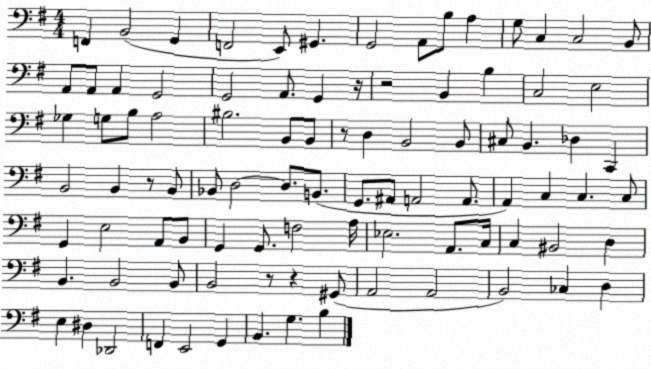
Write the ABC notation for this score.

X:1
T:
M:4/4
L:1/8
K:G clef=bass
=F,,2 (B,,4 G,,2 | =F,,4 E,,) ^G,,3 | G,,4 A,, B, A,2 | G, C,2 C,4 B,, |
A,, A,, A,,2 G,,4 | G,,4 A,,3/2 G,,2 z/2 | z4 B,,2 B,2 | C,4 E,4 |
_G,2 =G, B, A,4 | ^B,6 =B,, =B,, | z D,2 B,,4 B,, | ^C, B,,3 _D,2 =C,,2 |
B,,4 B,,2 z B,, | _B,, D,4- D,3/2 (=B,,3/2 | G,,3/2 ^A,, =A,,4 =A,,3/2 | A,,2) C,2 C,3 C, |
G,,2 E,4 A,, B,, | G,,2 G,,3/2 =F,4 A,/2 | _E,6 A,,3/2 C,/2 | C,2 ^B,,4 D,2 |
B,,3 B,,4 B,, | B,,4 z z2 (^G,, | A,,4 A,,4 | B,,4) _C,2 D,2 |
E,2 ^D,2 _D,,4 | =F,,2 E,,4 G,,2 | B,,3 G,3 B,2 |]